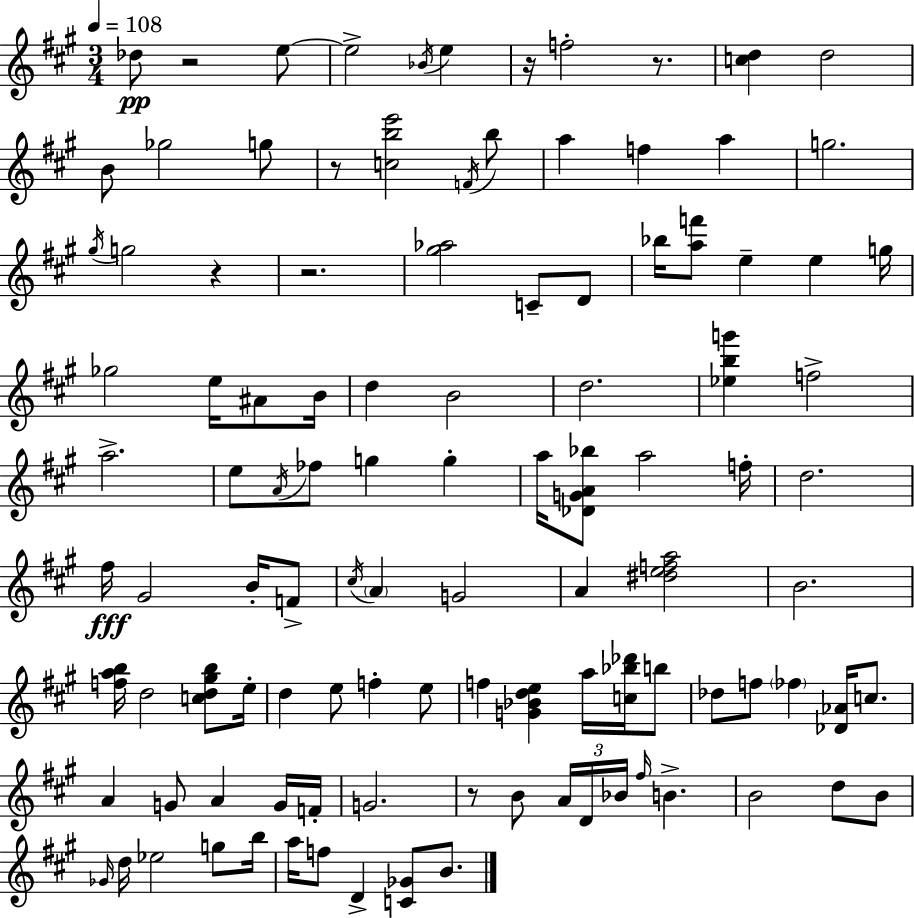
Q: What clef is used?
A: treble